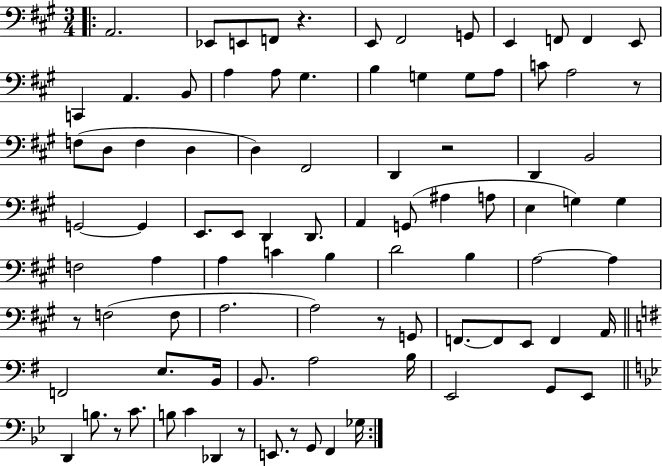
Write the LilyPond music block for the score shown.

{
  \clef bass
  \numericTimeSignature
  \time 3/4
  \key a \major
  \repeat volta 2 { \bar ".|:" a,2. | ees,8 e,8 f,8 r4. | e,8 fis,2 g,8 | e,4 f,8 f,4 e,8 | \break c,4 a,4. b,8 | a4 a8 gis4. | b4 g4 g8 a8 | c'8 a2 r8 | \break f8( d8 f4 d4 | d4) fis,2 | d,4 r2 | d,4 b,2 | \break g,2~ g,4 | e,8. e,8 d,4 d,8. | a,4 g,8( ais4 a8 | e4 g4) g4 | \break f2 a4 | a4 c'4 b4 | d'2 b4 | a2~ a4 | \break r8 f2( f8 | a2. | a2) r8 g,8 | f,8.~ f,8 e,8 f,4 a,16 | \break \bar "||" \break \key g \major f,2 e8. b,16 | b,8. a2 b16 | e,2 g,8 e,8 | \bar "||" \break \key bes \major d,4 b8. r8 c'8. | b8 c'4 des,4 r8 | e,8. r8 g,8 f,4 ges16 | }
}